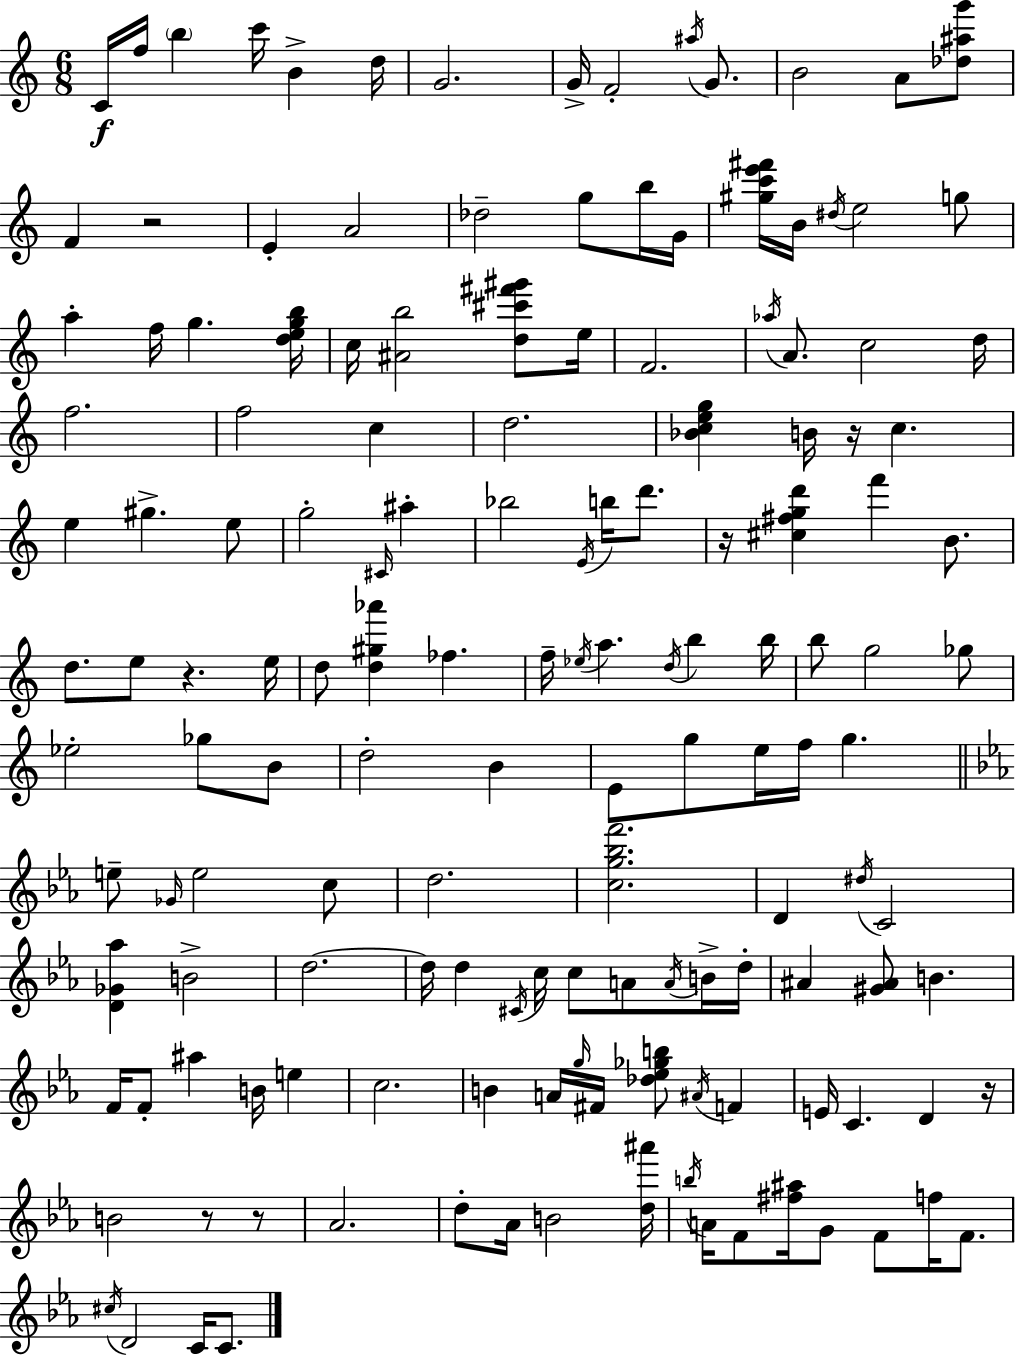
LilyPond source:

{
  \clef treble
  \numericTimeSignature
  \time 6/8
  \key c \major
  c'16\f f''16 \parenthesize b''4 c'''16 b'4-> d''16 | g'2. | g'16-> f'2-. \acciaccatura { ais''16 } g'8. | b'2 a'8 <des'' ais'' g'''>8 | \break f'4 r2 | e'4-. a'2 | des''2-- g''8 b''16 g'16 | <gis'' c''' e''' fis'''>16 b'16 \acciaccatura { dis''16 } e''2 g''8 | \break a''4-. f''16 g''4. <d'' e'' g'' b''>16 | c''16 <ais' b''>2 <d'' cis''' fis''' gis'''>8 e''16 | f'2. | \acciaccatura { aes''16 } a'8. c''2 d''16 | \break f''2. | f''2 c''4 | d''2. | <bes' c'' e'' g''>4 b'16 r16 c''4. | \break e''4 gis''4.-> e''8 | g''2-. \grace { cis'16 } ais''4-. | bes''2 \acciaccatura { e'16 } b''16 d'''8. | r16 <cis'' fis'' g'' d'''>4 f'''4 b'8. | \break d''8. e''8 r4. e''16 | d''8 <d'' gis'' aes'''>4 fes''4. | f''16-- \acciaccatura { ees''16 } a''4. \acciaccatura { d''16 } b''4 b''16 | b''8 g''2 ges''8 | \break ees''2-. ges''8 b'8 | d''2-. b'4 | e'8 g''8 e''16 f''16 g''4. | \bar "||" \break \key ees \major e''8-- \grace { ges'16 } e''2 c''8 | d''2. | <c'' g'' bes'' f'''>2. | d'4 \acciaccatura { dis''16 } c'2 | \break <d' ges' aes''>4 b'2-> | d''2.~ | d''16 d''4 \acciaccatura { cis'16 } c''16 c''8 a'8 \acciaccatura { a'16 } b'16-> d''16-. | ais'4 <gis' ais'>8 b'4. | \break f'16 f'8-. ais''4 b'16 e''4 | c''2. | b'4 a'16 \grace { g''16 } fis'16 <des'' ees'' ges'' b''>8 \acciaccatura { ais'16 } f'4 | e'16 c'4. d'4 r16 | \break b'2 r8 r8 | aes'2. | d''8-. aes'16 b'2 <d'' ais'''>16 | \acciaccatura { b''16 } a'16 f'8 <fis'' ais''>16 g'8 f'8 f''16 f'8. | \break \acciaccatura { cis''16 } d'2 c'16 c'8. | \bar "|."
}